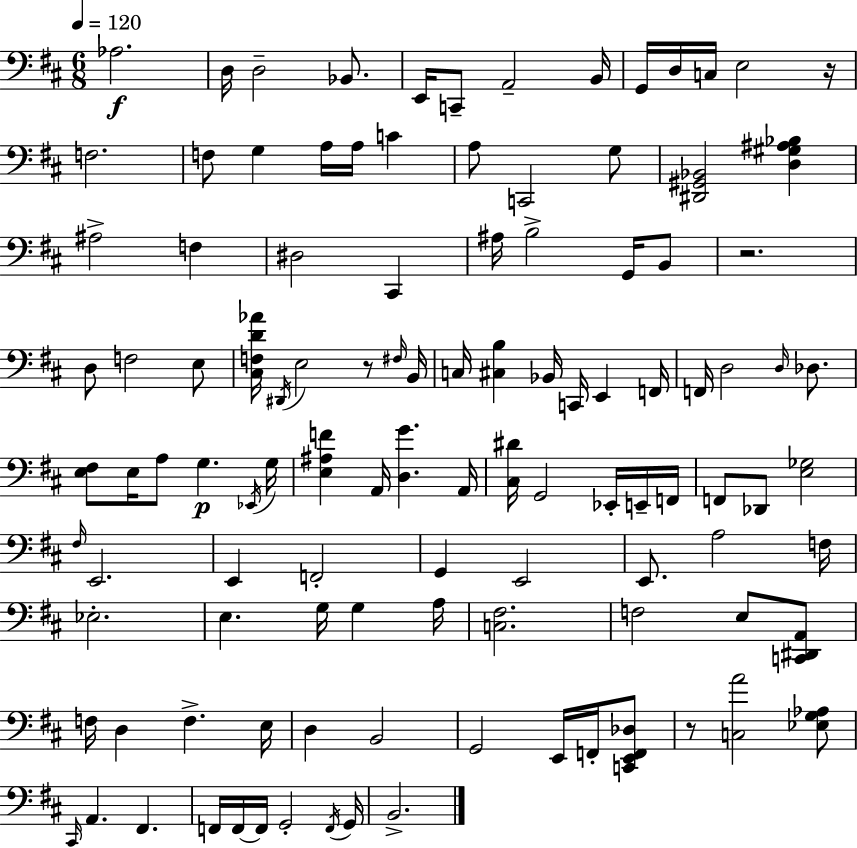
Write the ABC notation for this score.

X:1
T:
M:6/8
L:1/8
Q:1/4=120
K:D clef=bass
!f!_A,6 | D,/2 !tenuto!D,4 _B,,3/2 | E,,/2 !tenuto!=C,, !tenuto!A,,4 B,,/2 | G,,/2 D,/2 =C,/2 E,4 z/2 |
=F,6 | =F, G,2 A,/2 A,/2 =C2 | A, =C,,4 G, | [^D,,^G,,_B,,]4 [=D,^G,^A,_B,]2 |
!accent!^A,4 =F,2 | ^D,4 C,,2 | ^A,/2 !accent!B,4 G,,/2 B,, | z6 |
D, =F,4 E, | [C,=F,D_A]/2 {/^D,,/2} E,4 z {^F,/2} B,,/2 | =C,/2 [^C,B,]2 _B,,/2 =C,,/2 E,,2 =F,,/2 | =F,,/2 D,4 {D,/2} _D,3/2 |
[E,F,] E,/2 A, !p!G,3 {/_E,,/2} G,/2 | [E,^A,=F]2 =A,,/2 [D,G]3 =A,,/2 | [C,^D]/2 G,,4 ._E,,/2 !tenuto!=E,,/2 =F,,/2 | =F,, _D,, [E,_G,]4 |
{F,/2} E,,6 | E,,2 .=F,,4 | G,,2 E,,4 | E,,3/2 A,4 =F,/2 |
._E,6 | E,3 G,/2 G,2 A,/2 | [=C,F,]6 | =F,4 E, [=C,,^D,,A,,] |
=F,/2 D,2 !accent!=F,3 E,/2 | D,2 B,,4 | G,,4 E,,/2 .=F,,/2 [=C,,E,,=F,,_D,] | z [=C,A]4 [_E,G,_A,] |
{C,,/2} A,,3 F,,3 | =F,,/2 =F,,/2- =F,,/2 .G,,4 {/=F,,/2} G,,/2 | !accent!B,,6 |]